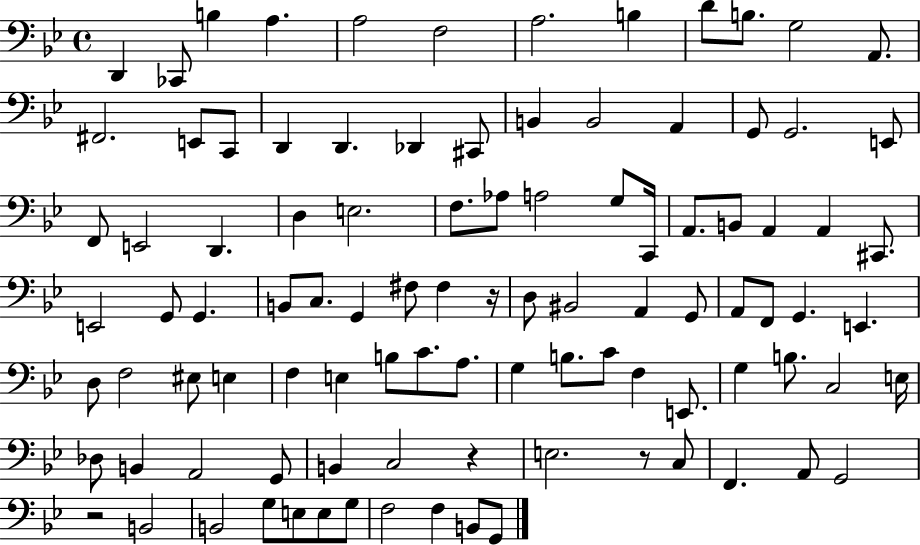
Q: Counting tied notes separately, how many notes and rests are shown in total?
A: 99